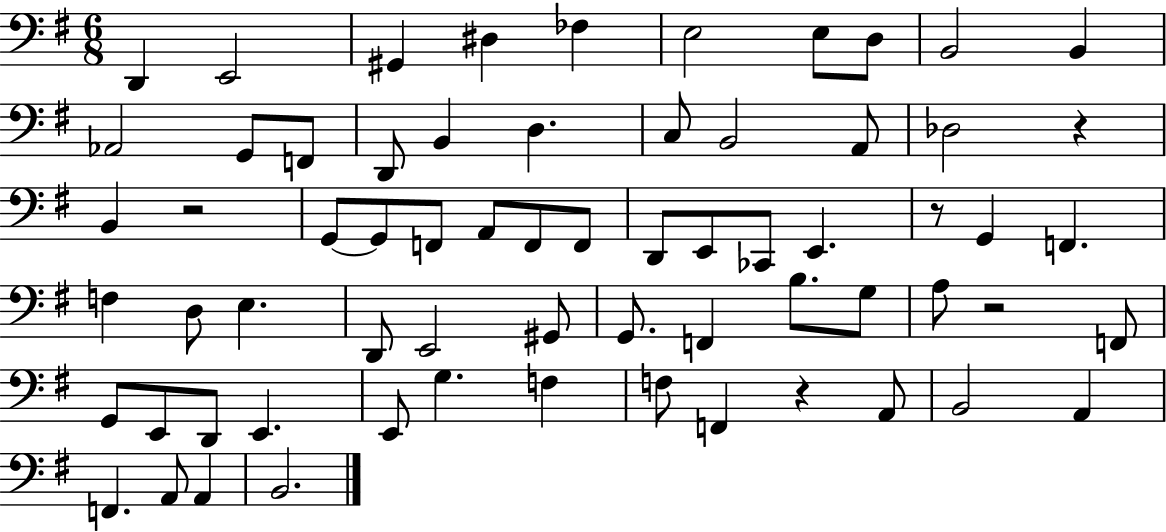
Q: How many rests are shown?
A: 5